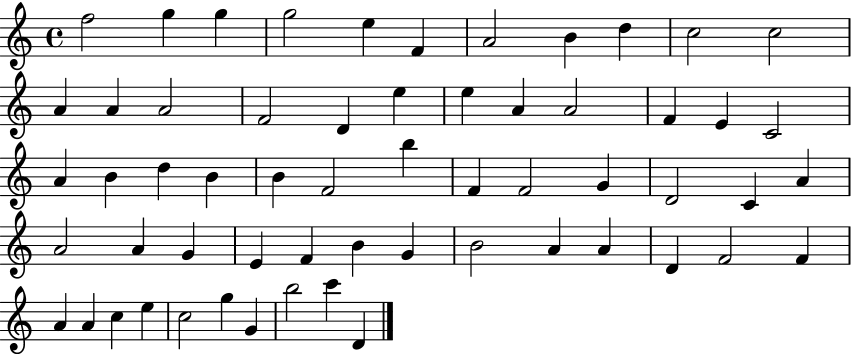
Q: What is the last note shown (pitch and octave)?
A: D4